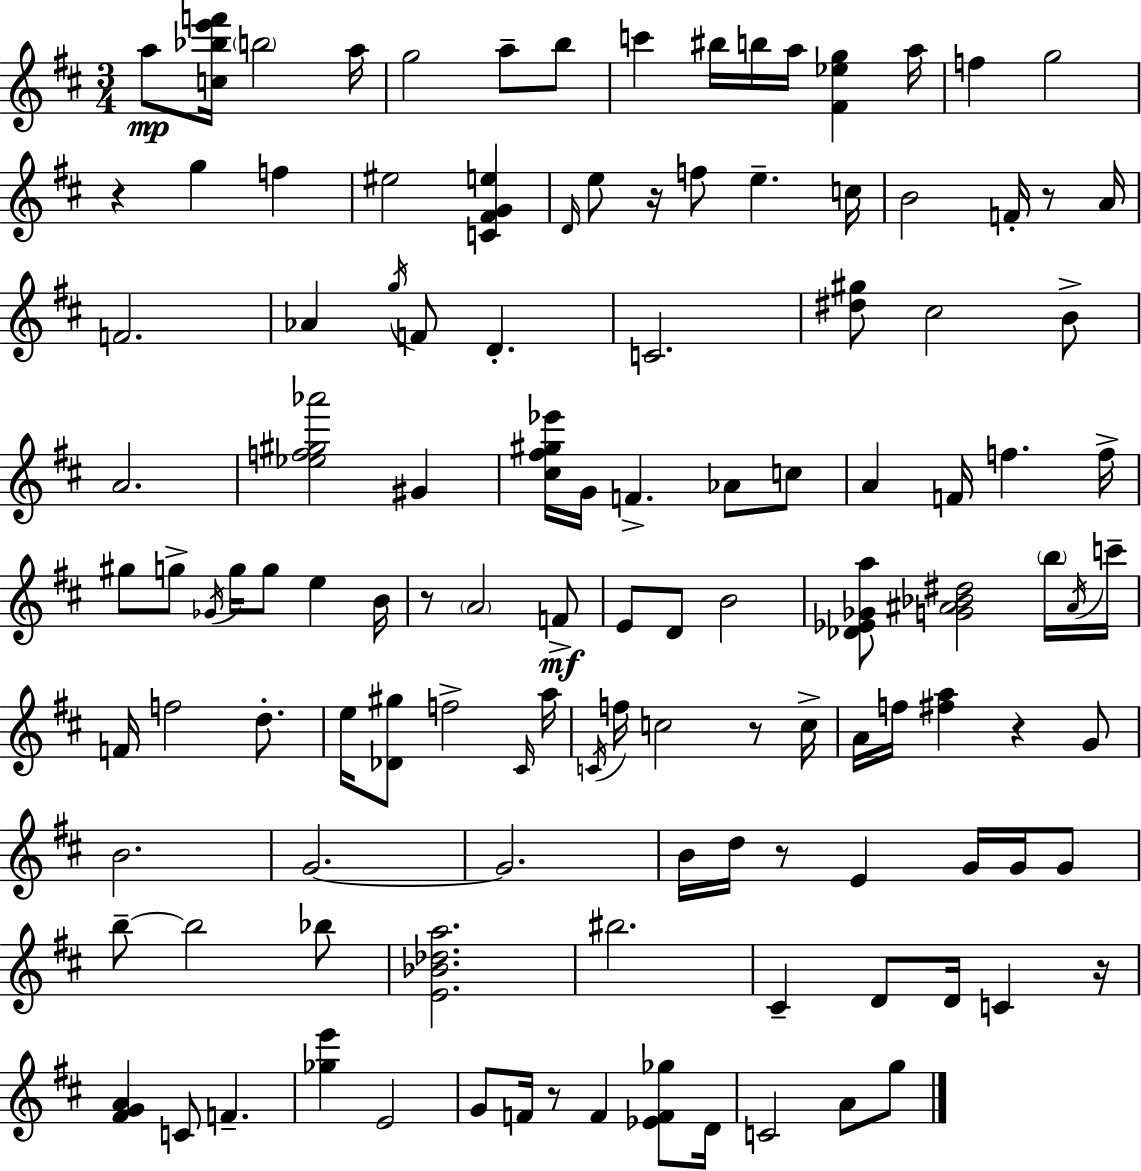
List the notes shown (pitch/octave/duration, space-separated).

A5/e [C5,Bb5,E6,F6]/s B5/h A5/s G5/h A5/e B5/e C6/q B#5/s B5/s A5/s [F#4,Eb5,G5]/q A5/s F5/q G5/h R/q G5/q F5/q E#5/h [C4,F#4,G4,E5]/q {D4/s} E5/e R/s F5/e E5/q. C5/s B4/h F4/s R/e A4/s F4/h. Ab4/q {G5/s} F4/e D4/q. C4/h. [D#5,G#5]/e C#5/h B4/e A4/h. [Eb5,F5,G#5,Ab6]/h G#4/q [C#5,F#5,G#5,Eb6]/s G4/s F4/q. Ab4/e C5/e A4/q F4/s F5/q. F5/s G#5/e G5/e {Gb4/s} G5/s G5/e E5/q B4/s R/e A4/h F4/e E4/e D4/e B4/h [Db4,Eb4,Gb4,A5]/e [G4,A#4,Bb4,D#5]/h B5/s {A#4/s} C6/s F4/s F5/h D5/e. E5/s [Db4,G#5]/e F5/h {C#4/s} A5/s {C4/s} F5/s C5/h R/e C5/s A4/s F5/s [F#5,A5]/q R/q G4/e B4/h. G4/h. G4/h. B4/s D5/s R/e E4/q G4/s G4/s G4/e B5/e B5/h Bb5/e [E4,Bb4,Db5,A5]/h. B#5/h. C#4/q D4/e D4/s C4/q R/s [F#4,G4,A4]/q C4/e F4/q. [Gb5,E6]/q E4/h G4/e F4/s R/e F4/q [Eb4,F4,Gb5]/e D4/s C4/h A4/e G5/e